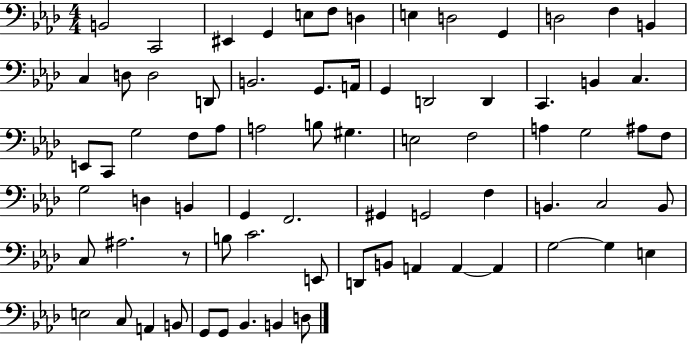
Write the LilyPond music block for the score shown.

{
  \clef bass
  \numericTimeSignature
  \time 4/4
  \key aes \major
  b,2 c,2 | eis,4 g,4 e8 f8 d4 | e4 d2 g,4 | d2 f4 b,4 | \break c4 d8 d2 d,8 | b,2. g,8. a,16 | g,4 d,2 d,4 | c,4. b,4 c4. | \break e,8 c,8 g2 f8 aes8 | a2 b8 gis4. | e2 f2 | a4 g2 ais8 f8 | \break g2 d4 b,4 | g,4 f,2. | gis,4 g,2 f4 | b,4. c2 b,8 | \break c8 ais2. r8 | b8 c'2. e,8 | d,8 b,8 a,4 a,4~ a,4 | g2~ g4 e4 | \break e2 c8 a,4 b,8 | g,8 g,8 bes,4. b,4 d8 | \bar "|."
}